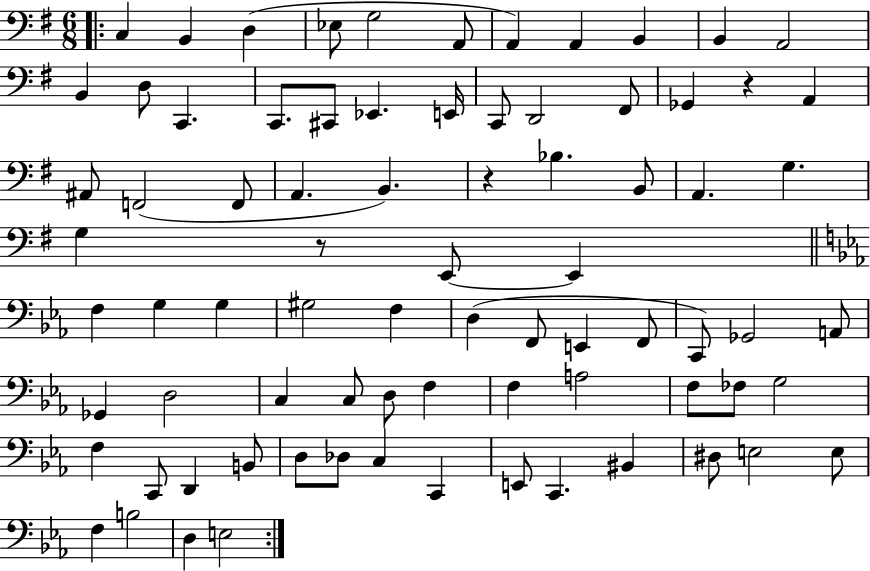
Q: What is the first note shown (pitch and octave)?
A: C3